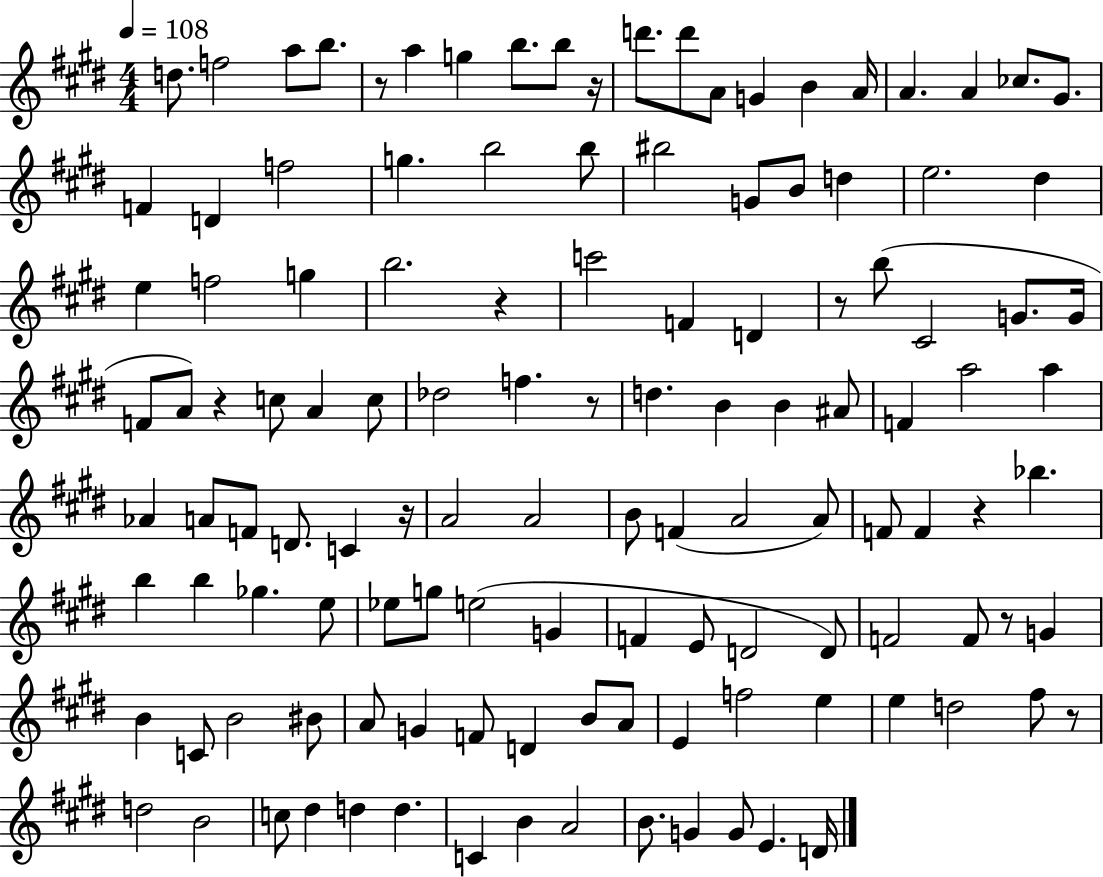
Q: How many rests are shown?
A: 10